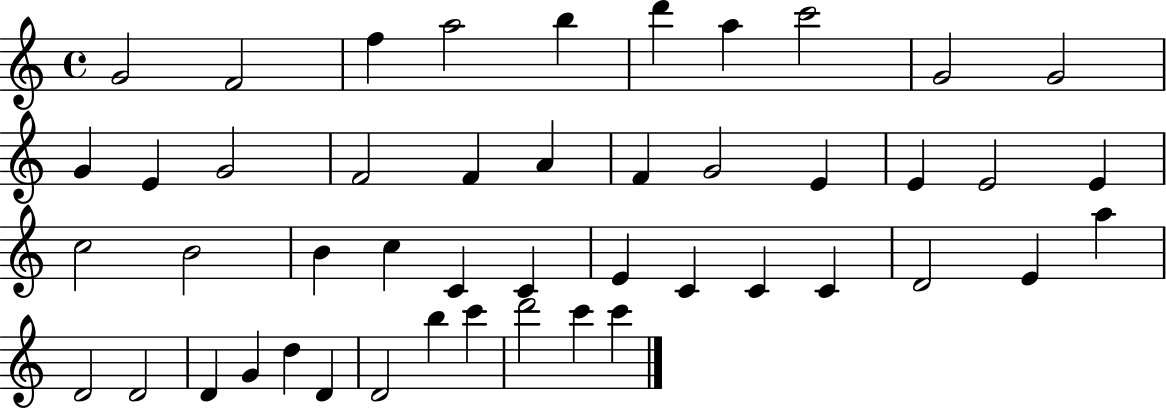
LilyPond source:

{
  \clef treble
  \time 4/4
  \defaultTimeSignature
  \key c \major
  g'2 f'2 | f''4 a''2 b''4 | d'''4 a''4 c'''2 | g'2 g'2 | \break g'4 e'4 g'2 | f'2 f'4 a'4 | f'4 g'2 e'4 | e'4 e'2 e'4 | \break c''2 b'2 | b'4 c''4 c'4 c'4 | e'4 c'4 c'4 c'4 | d'2 e'4 a''4 | \break d'2 d'2 | d'4 g'4 d''4 d'4 | d'2 b''4 c'''4 | d'''2 c'''4 c'''4 | \break \bar "|."
}